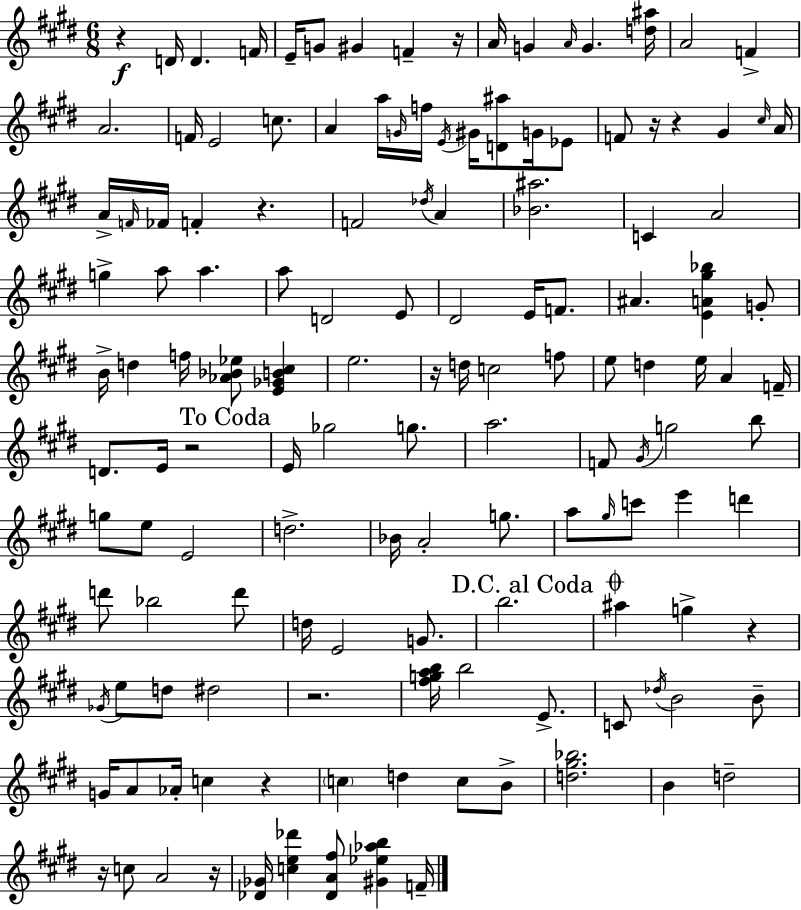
{
  \clef treble
  \numericTimeSignature
  \time 6/8
  \key e \major
  r4\f d'16 d'4. f'16 | e'16-- g'8 gis'4 f'4-- r16 | a'16 g'4 \grace { a'16 } g'4. <d'' ais''>16 | a'2 f'4-> | \break a'2. | f'16 e'2 c''8. | a'4 a''16 \grace { g'16 } f''16 \acciaccatura { e'16 } gis'16 <d' ais''>8 g'16 ees'8 | f'8 r16 r4 gis'4 \grace { cis''16 } a'16 | \break a'16-> \grace { f'16 } fes'16 f'4-. r4. | f'2 \acciaccatura { des''16 } a'4 | <bes' ais''>2. | c'4 a'2 | \break g''4-> a''8 a''4. | a''8 d'2 e'8 | dis'2 e'16 f'8. | ais'4. <e' a' gis'' bes''>4 g'8-. | \break b'16-> d''4 f''16 <aes' bes' ees''>8 <e' ges' b' cis''>4 | e''2. | r16 d''16 c''2 f''8 | e''8 d''4 e''16 a'4 f'16-- | \break d'8. e'16 r2 | \once \override Score.RehearsalMark.break-visibility = #begin-of-line-invisible \once \override Score.RehearsalMark.self-alignment-X = #RIGHT \mark "To Coda" e'16 ges''2 g''8. | a''2. | f'8 \acciaccatura { gis'16 } g''2 b''8 | \break g''8 e''8 e'2 | d''2.-> | bes'16 a'2-. g''8. | a''8 \grace { gis''16 } c'''8 e'''4 d'''4 | \break d'''8 bes''2 d'''8 | d''16 e'2 g'8. | b''2. | \once \override Score.RehearsalMark.break-visibility = #begin-of-line-invisible \once \override Score.RehearsalMark.self-alignment-X = #RIGHT \mark "D.C. al Coda" <>^\markup { \musicglyph "scripts.coda" } ais''4 g''4-> r4 | \break \acciaccatura { ges'16 } e''8 d''8 dis''2 | r2. | <fis'' g'' a'' b''>16 b''2 e'8.-> | c'8 \acciaccatura { des''16 } b'2 b'8-- | \break g'16 a'8 aes'16-. c''4 r4 | \parenthesize c''4 d''4 c''8 b'8-> | <d'' gis'' bes''>2. | b'4 d''2-- | \break r16 c''8 a'2 r16 | <des' ges'>16 <c'' e'' des'''>4 <des' a' fis''>8 <gis' ees'' aes'' b''>4 f'16-- | \bar "|."
}